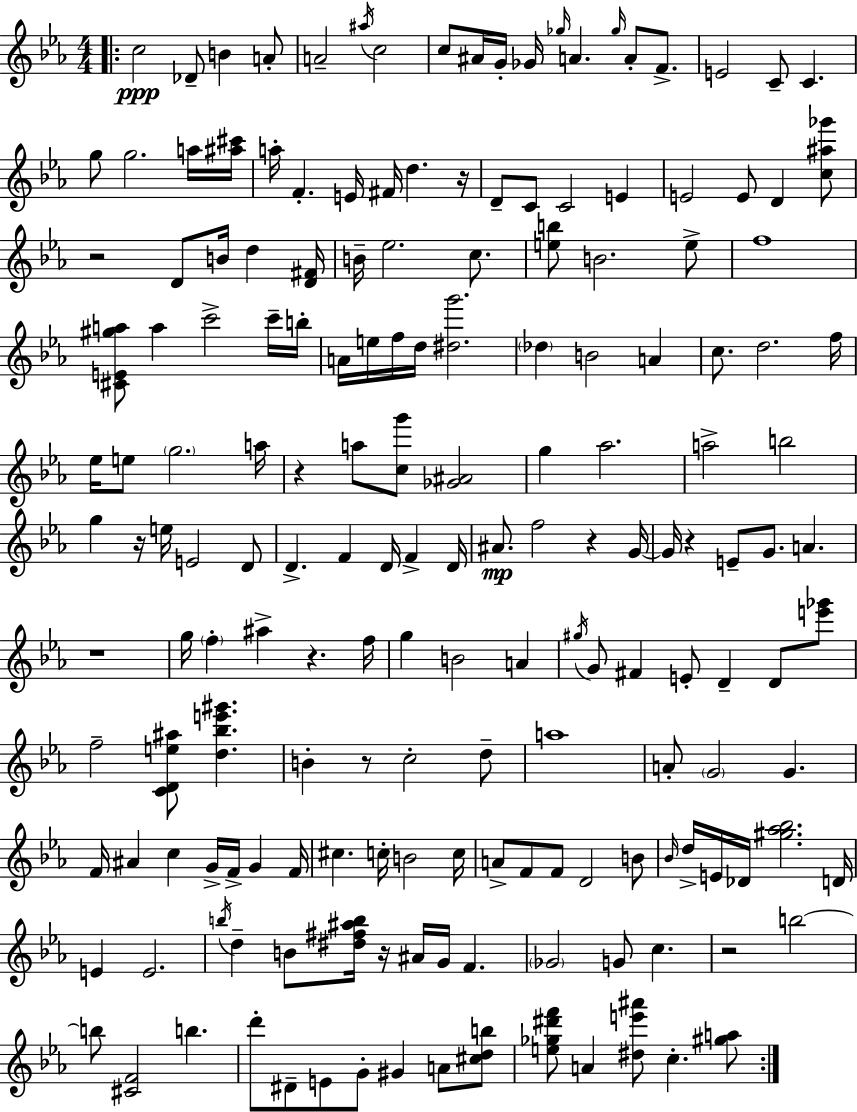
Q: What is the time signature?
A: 4/4